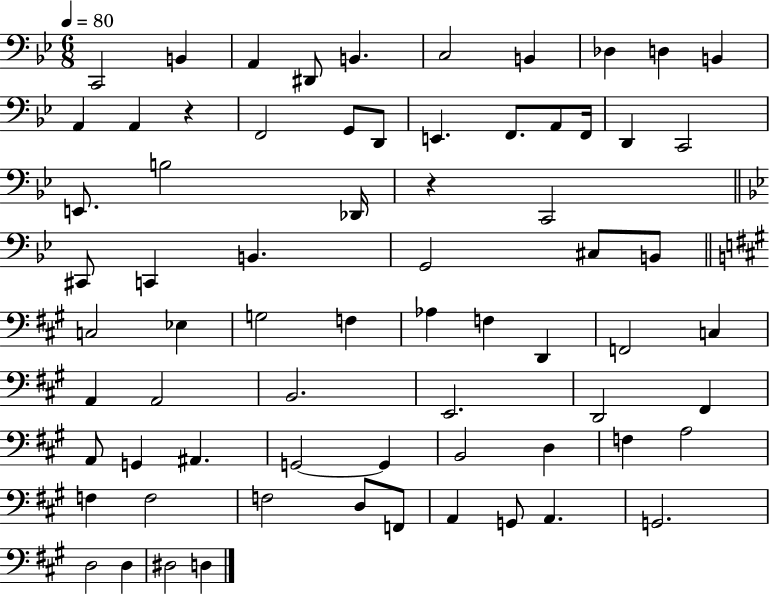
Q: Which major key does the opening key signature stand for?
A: Bb major